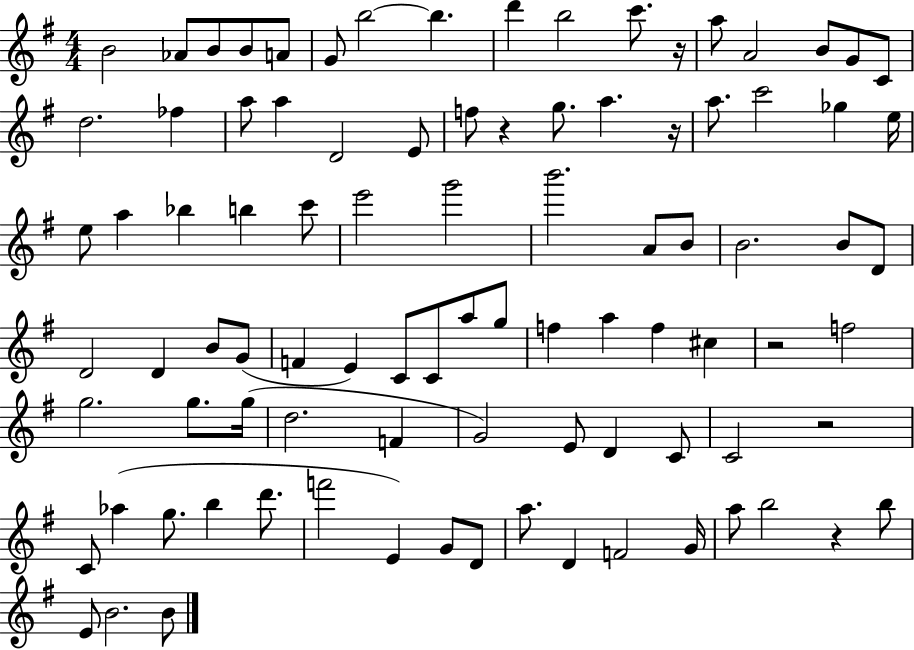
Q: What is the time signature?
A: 4/4